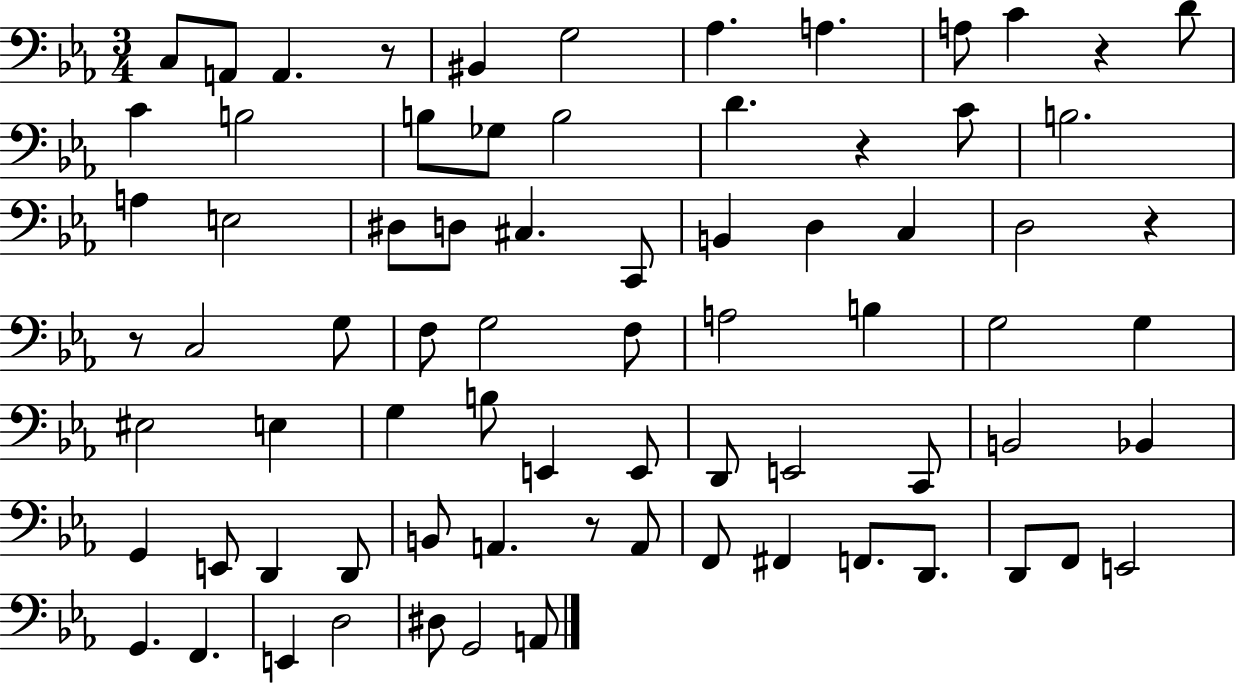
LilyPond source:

{
  \clef bass
  \numericTimeSignature
  \time 3/4
  \key ees \major
  c8 a,8 a,4. r8 | bis,4 g2 | aes4. a4. | a8 c'4 r4 d'8 | \break c'4 b2 | b8 ges8 b2 | d'4. r4 c'8 | b2. | \break a4 e2 | dis8 d8 cis4. c,8 | b,4 d4 c4 | d2 r4 | \break r8 c2 g8 | f8 g2 f8 | a2 b4 | g2 g4 | \break eis2 e4 | g4 b8 e,4 e,8 | d,8 e,2 c,8 | b,2 bes,4 | \break g,4 e,8 d,4 d,8 | b,8 a,4. r8 a,8 | f,8 fis,4 f,8. d,8. | d,8 f,8 e,2 | \break g,4. f,4. | e,4 d2 | dis8 g,2 a,8 | \bar "|."
}